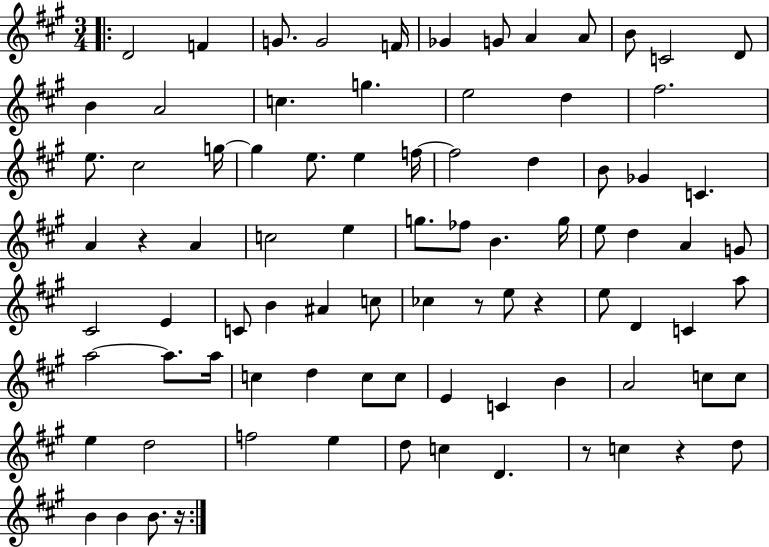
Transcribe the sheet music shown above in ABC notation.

X:1
T:
M:3/4
L:1/8
K:A
|: D4 =F2 | =G3/2 =G4 =F/2 | _G2 =G A2 A | B =C4 D |
B2 A4 | =c3 =g3 | e4 d2 | f6 |
e3/2 c4 =g/2- | =g2 e3/2 e2 =f/2- | =f4 d2 | B _G2 =C3 |
A2 z2 A2 | =c4 e2 | =g3/2 _f B3 =g/2 | e d2 A2 =G |
C4 E2 | =C B2 ^A2 =c | _c2 z e z2 | e D2 =C2 a |
a4- a3/2 a/2 | =c2 d2 =c =c | E2 =C2 B2 | A4 =c =c |
e2 d4 | =f4 e2 | d =c2 D3 | z =c2 z2 d |
B2 B2 B3/2 z/2 :|